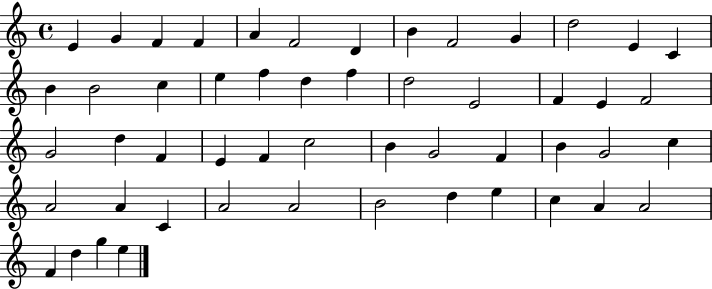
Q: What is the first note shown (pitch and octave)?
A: E4